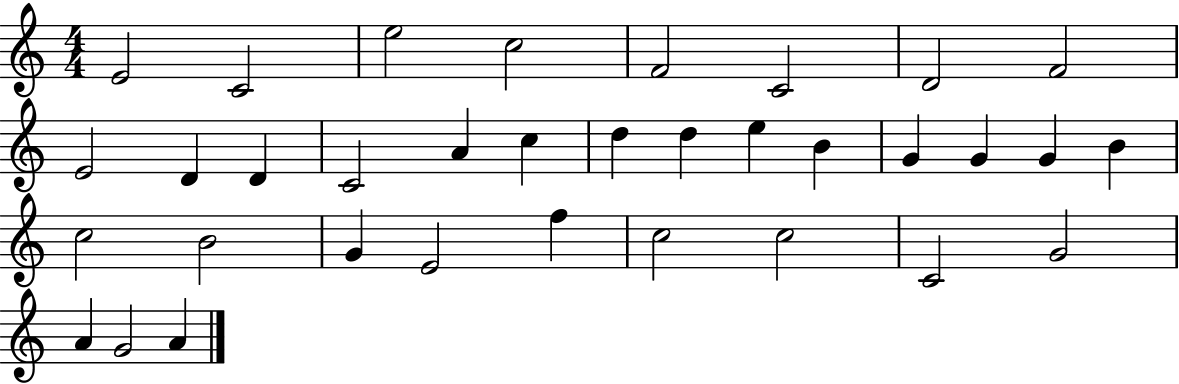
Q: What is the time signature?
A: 4/4